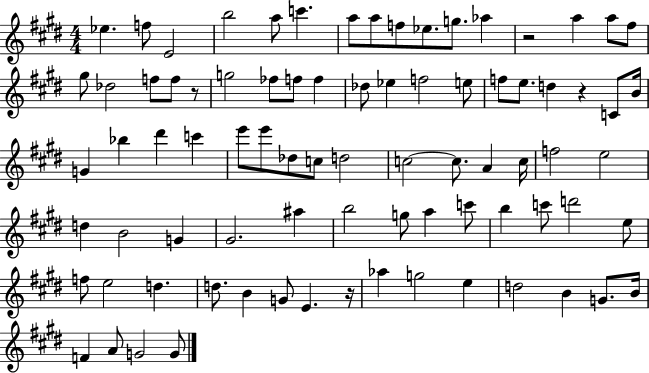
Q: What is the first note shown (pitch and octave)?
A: Eb5